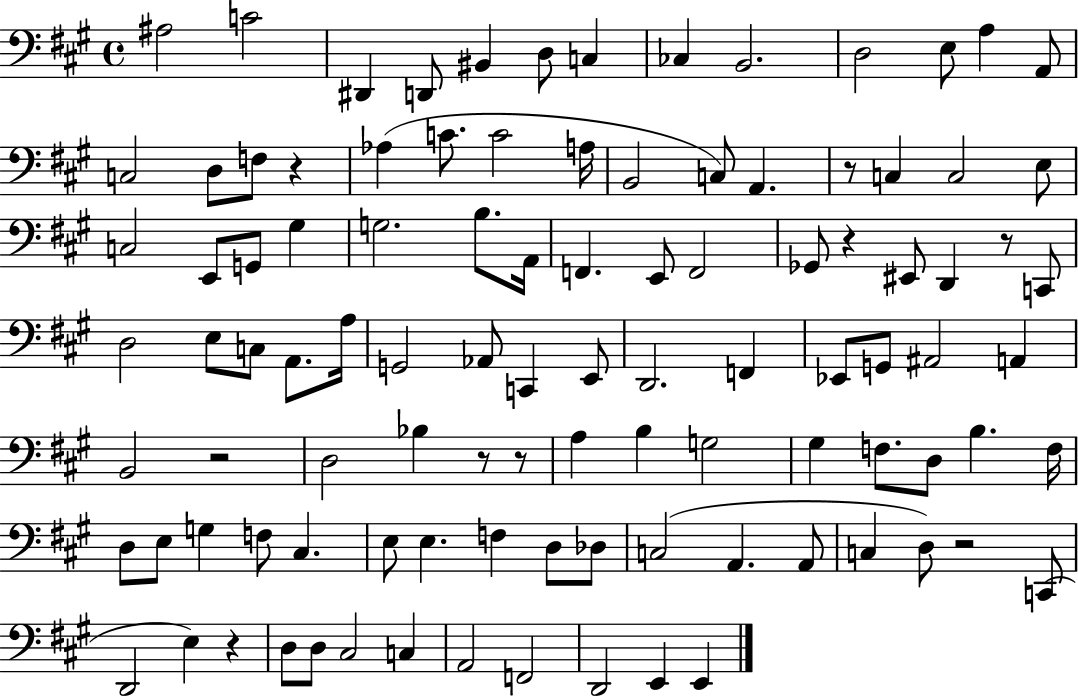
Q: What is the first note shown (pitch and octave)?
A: A#3